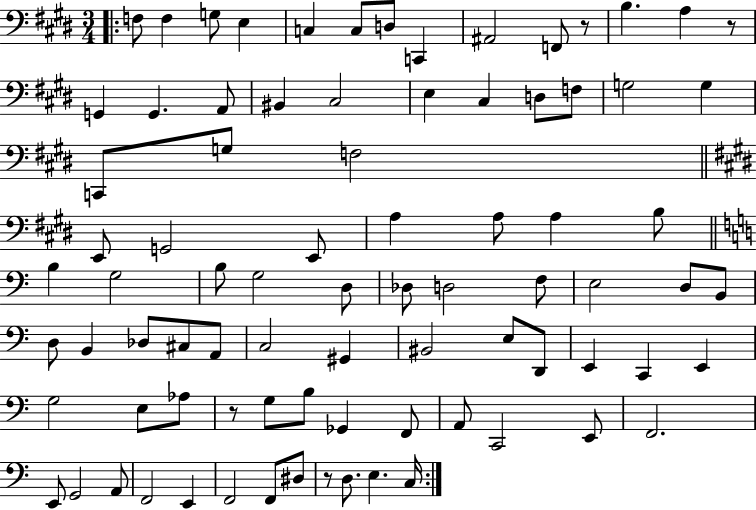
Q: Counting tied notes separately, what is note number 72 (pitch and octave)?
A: F2